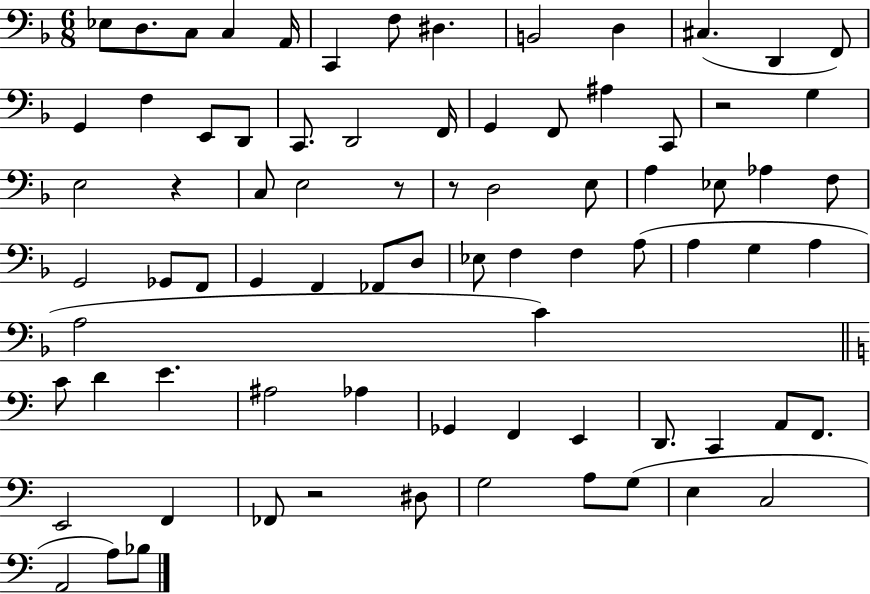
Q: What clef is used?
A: bass